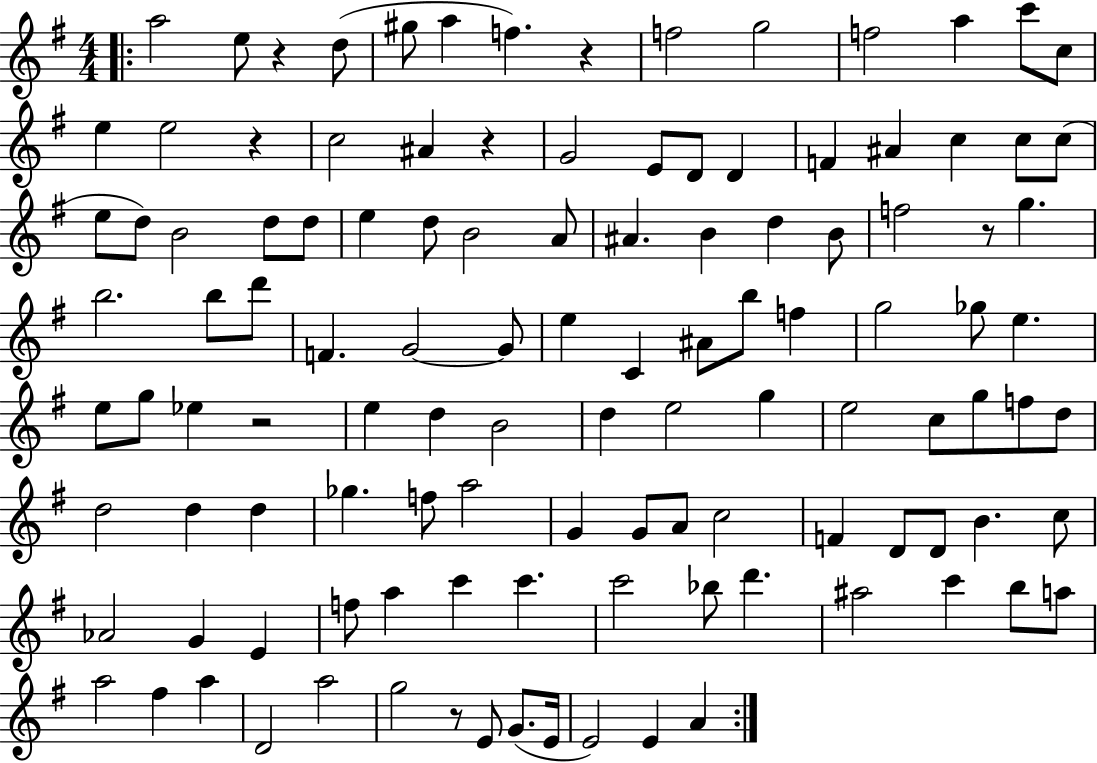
{
  \clef treble
  \numericTimeSignature
  \time 4/4
  \key g \major
  \repeat volta 2 { \bar ".|:" a''2 e''8 r4 d''8( | gis''8 a''4 f''4.) r4 | f''2 g''2 | f''2 a''4 c'''8 c''8 | \break e''4 e''2 r4 | c''2 ais'4 r4 | g'2 e'8 d'8 d'4 | f'4 ais'4 c''4 c''8 c''8( | \break e''8 d''8) b'2 d''8 d''8 | e''4 d''8 b'2 a'8 | ais'4. b'4 d''4 b'8 | f''2 r8 g''4. | \break b''2. b''8 d'''8 | f'4. g'2~ g'8 | e''4 c'4 ais'8 b''8 f''4 | g''2 ges''8 e''4. | \break e''8 g''8 ees''4 r2 | e''4 d''4 b'2 | d''4 e''2 g''4 | e''2 c''8 g''8 f''8 d''8 | \break d''2 d''4 d''4 | ges''4. f''8 a''2 | g'4 g'8 a'8 c''2 | f'4 d'8 d'8 b'4. c''8 | \break aes'2 g'4 e'4 | f''8 a''4 c'''4 c'''4. | c'''2 bes''8 d'''4. | ais''2 c'''4 b''8 a''8 | \break a''2 fis''4 a''4 | d'2 a''2 | g''2 r8 e'8 g'8.( e'16 | e'2) e'4 a'4 | \break }
}